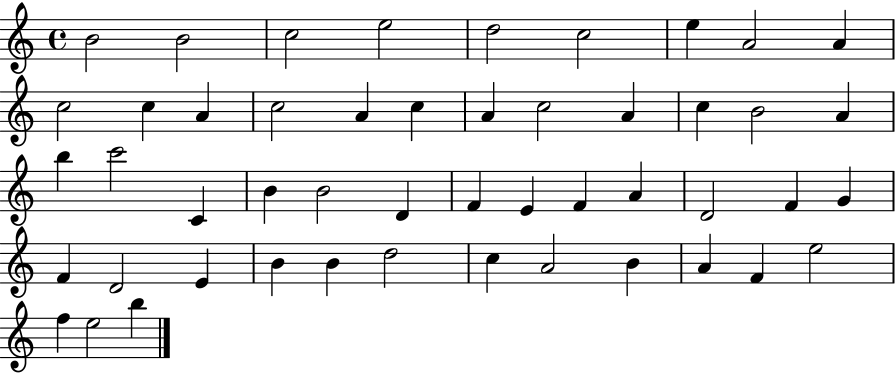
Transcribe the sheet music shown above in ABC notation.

X:1
T:
M:C
L:1/8
K:C
B4 B4 | c4 e4 | d4 c4 | e2 A4 A2 |
c4 c2 A2 | c4 A2 c2 | A2 c4 A2 | c2 B4 A2 |
b2 c'4 C2 | B2 B4 D2 | F2 E2 F2 A2 | D4 F2 G2 |
F2 D4 E2 | B2 B2 d4 | c2 A4 B2 | A2 F2 e4 |
f2 e4 b2 |]